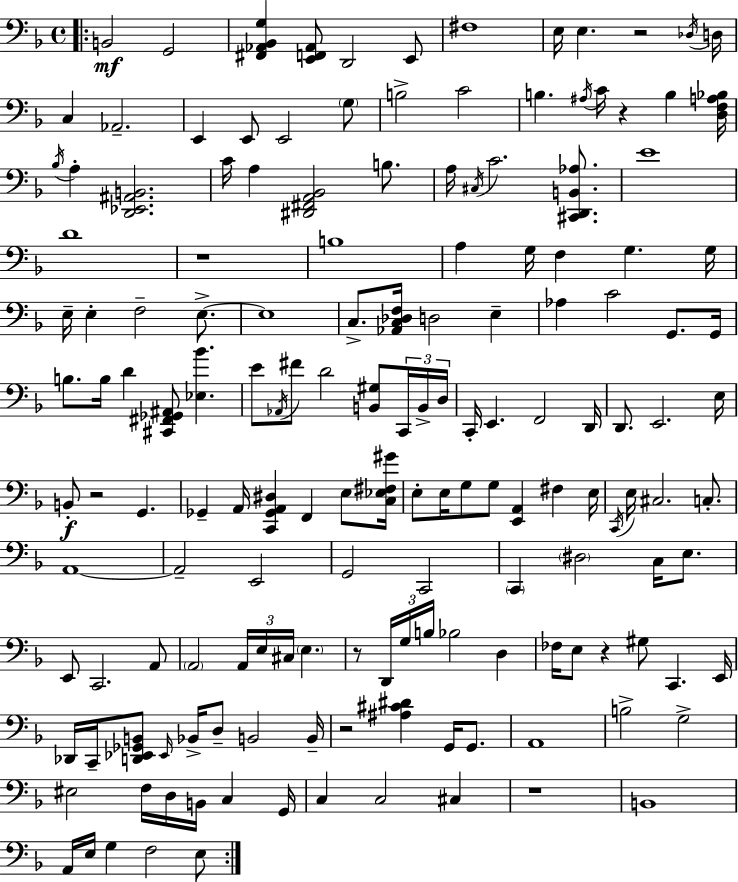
{
  \clef bass
  \time 4/4
  \defaultTimeSignature
  \key d \minor
  \repeat volta 2 { \bar ".|:" b,2\mf g,2 | <fis, aes, bes, g>4 <e, f, aes,>8 d,2 e,8 | fis1 | e16 e4. r2 \acciaccatura { des16 } d16 | \break c4 aes,2.-- | e,4 e,8 e,2 \parenthesize g8 | b2-> c'2 | b4. \acciaccatura { ais16 } c'16 r4 b4 <d f a bes>16 | \break \acciaccatura { bes16 } a4-. <d, ees, ais, b,>2. | c'16 a4 <dis, fis, a, bes,>2 b8. | a16 \acciaccatura { cis16 } c'2. <cis, d, b, aes>8. | e'1 | \break d'1 | r1 | b1 | a4 g16 f4 g4. g16 | \break e16-- e4-. f2-- e8.->~ | e1 | c8.-> <aes, c des f>16 d2 e4-- | aes4 c'2 g,8. g,16 | \break b8. b16 d'4 <cis, fis, ges, ais,>8 <ees bes'>4. | e'8 \acciaccatura { aes,16 } fis'8 d'2 <b, gis>8 \tuplet 3/2 { c,16 b,16-> d16 } | c,16-. e,4. f,2 d,16 | d,8. e,2. e16 | \break b,8-.\f r2 g,4. | ges,4-- a,16 <c, ges, a, dis>4 f,4 e8 <c ees fis gis'>16 | e8-. e16 g8 g8 <e, a,>4 fis4 e16 | \acciaccatura { c,16 } e16 cis2. c8.-. | \break a,1~ | a,2-- e,2 | g,2 c,2 | \parenthesize c,4 \parenthesize dis2 c16 e8. | \break e,8 c,2. a,8 | \parenthesize a,2 \tuplet 3/2 { a,16 e16 cis16 } \parenthesize e4. | r8 \tuplet 3/2 { d,16 g16 b16 } bes2 d4 | fes16 e8 r4 gis8 c,4. e,16 | \break des,16 c,16-- <d, ees, ges, b,>8 \grace { ees,16 } bes,16-> d8-- b,2 b,16-- | r2 <ais cis' dis'>4 g,16 g,8. | a,1 | b2-> g2-> | \break eis2 f16 d16 b,16 c4 g,16 | c4 c2 cis4 | r1 | b,1 | \break a,16 e16 g4 f2 e8 | }
}